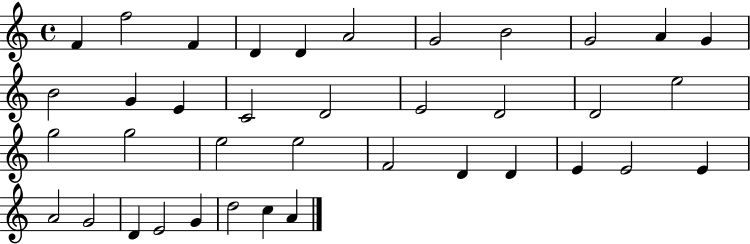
F4/q F5/h F4/q D4/q D4/q A4/h G4/h B4/h G4/h A4/q G4/q B4/h G4/q E4/q C4/h D4/h E4/h D4/h D4/h E5/h G5/h G5/h E5/h E5/h F4/h D4/q D4/q E4/q E4/h E4/q A4/h G4/h D4/q E4/h G4/q D5/h C5/q A4/q